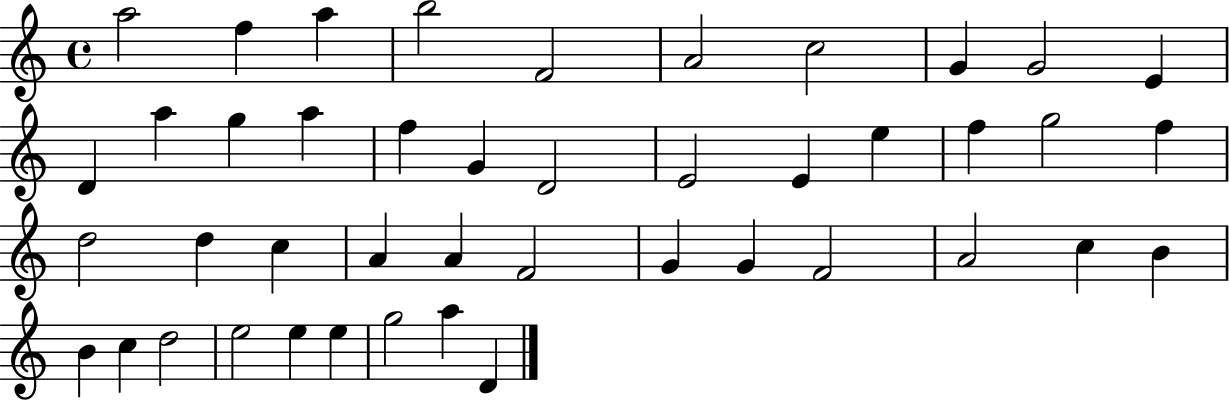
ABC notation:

X:1
T:
M:C
L:1/8
K:C
a4 f2 a2 | b4 F4 | A4 c4 | G2 G4 E2 |
D2 a2 g2 a2 | f2 G2 D4 | E4 E2 e2 | f2 g4 f2 |
d4 d2 c2 | A2 A2 F4 | G2 G2 F4 | A4 c2 B2 |
B2 c2 d4 | e4 e2 e2 | g4 a2 D2 |]